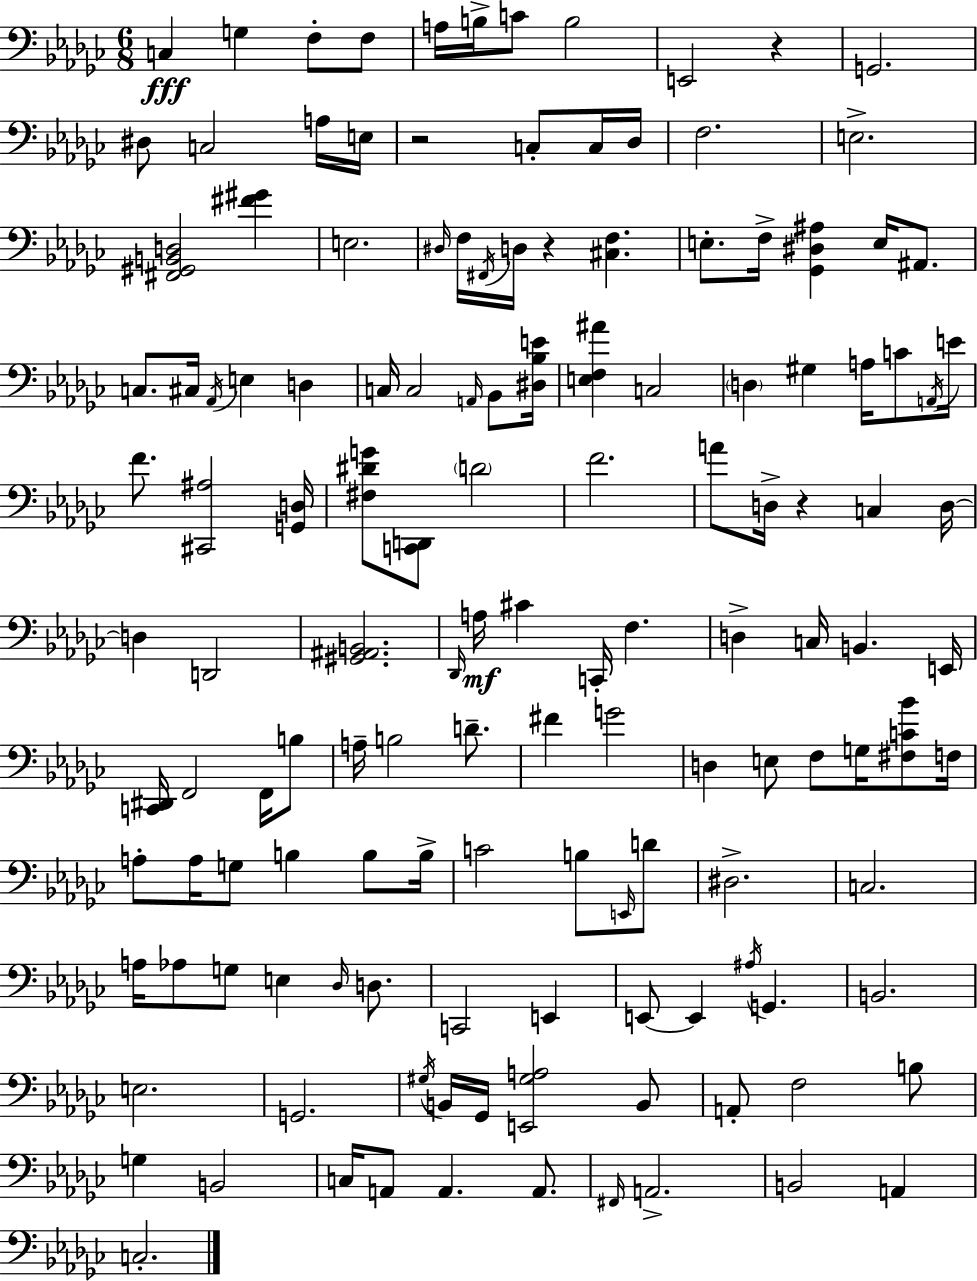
{
  \clef bass
  \numericTimeSignature
  \time 6/8
  \key ees \minor
  c4\fff g4 f8-. f8 | a16 b16-> c'8 b2 | e,2 r4 | g,2. | \break dis8 c2 a16 e16 | r2 c8-. c16 des16 | f2. | e2.-> | \break <fis, gis, b, d>2 <fis' gis'>4 | e2. | \grace { dis16 } f16 \acciaccatura { fis,16 } d16 r4 <cis f>4. | e8.-. f16-> <ges, dis ais>4 e16 ais,8. | \break c8. cis16 \acciaccatura { aes,16 } e4 d4 | c16 c2 \grace { a,16 } bes,8 <dis bes e'>16 | <e f ais'>4 c2 | \parenthesize d4 gis4 a16 c'8 \acciaccatura { a,16 } e'16 | \break f'8. <cis, ais>2 <g, d>16 | <fis dis' g'>8 <c, d,>8 \parenthesize d'2 | f'2. | a'8 d16-> r4 c4 d16~ | \break d4 d,2 | <gis, ais, b,>2. | \grace { des,16 } a16\mf cis'4 c,16-. f4. | d4-> c16 b,4. e,16 | \break <c, dis,>16 f,2 f,16 b8 | a16-- b2 d'8.-- | fis'4 g'2 | d4 e8 f8 g16 <fis c' bes'>8 f16 | \break a8-. a16 g8 b4 b8 b16-> | c'2 b8 \grace { e,16 } d'8 | dis2.-> | c2. | \break a16 aes8 g8 e4 \grace { des16 } d8. | c,2 e,4 | e,8~ e,4 \acciaccatura { ais16 } g,4. | b,2. | \break e2. | g,2. | \acciaccatura { gis16 } b,16 ges,16 <e, gis a>2 b,8 | a,8-. f2 b8 | \break g4 b,2 | c16 a,8 a,4. a,8. | \grace { fis,16 } a,2.-> | b,2 a,4 | \break c2.-. | \bar "|."
}